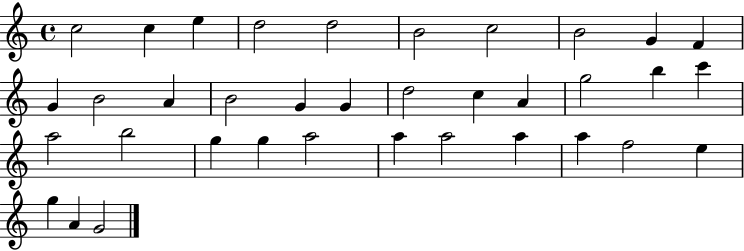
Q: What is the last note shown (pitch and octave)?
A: G4